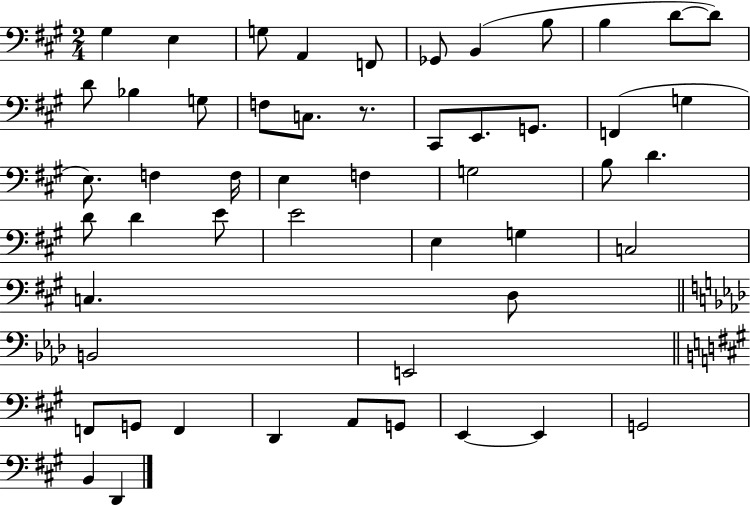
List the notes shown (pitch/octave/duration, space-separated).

G#3/q E3/q G3/e A2/q F2/e Gb2/e B2/q B3/e B3/q D4/e D4/e D4/e Bb3/q G3/e F3/e C3/e. R/e. C#2/e E2/e. G2/e. F2/q G3/q E3/e. F3/q F3/s E3/q F3/q G3/h B3/e D4/q. D4/e D4/q E4/e E4/h E3/q G3/q C3/h C3/q. D3/e B2/h E2/h F2/e G2/e F2/q D2/q A2/e G2/e E2/q E2/q G2/h B2/q D2/q